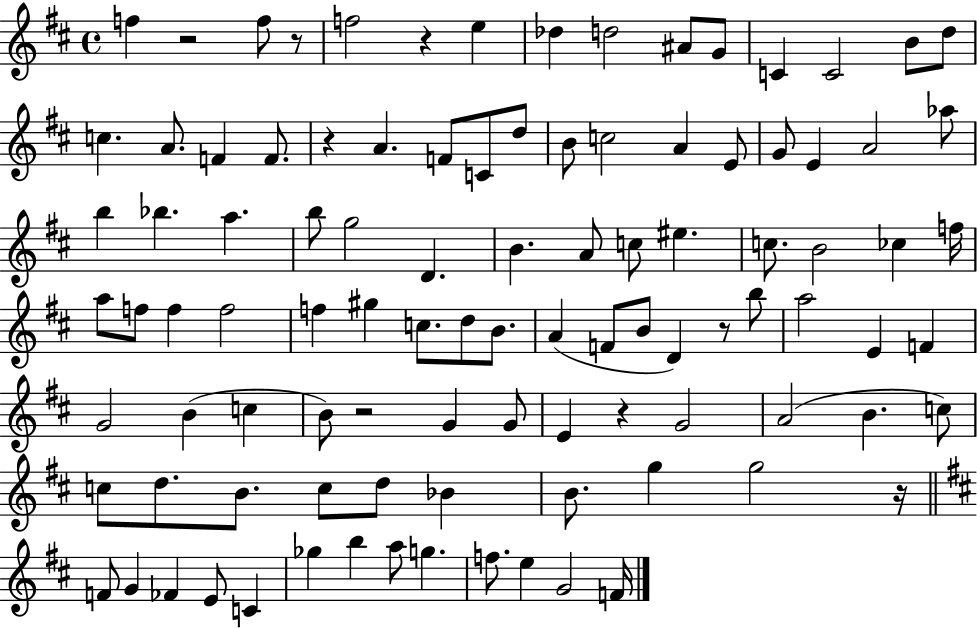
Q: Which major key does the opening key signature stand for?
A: D major